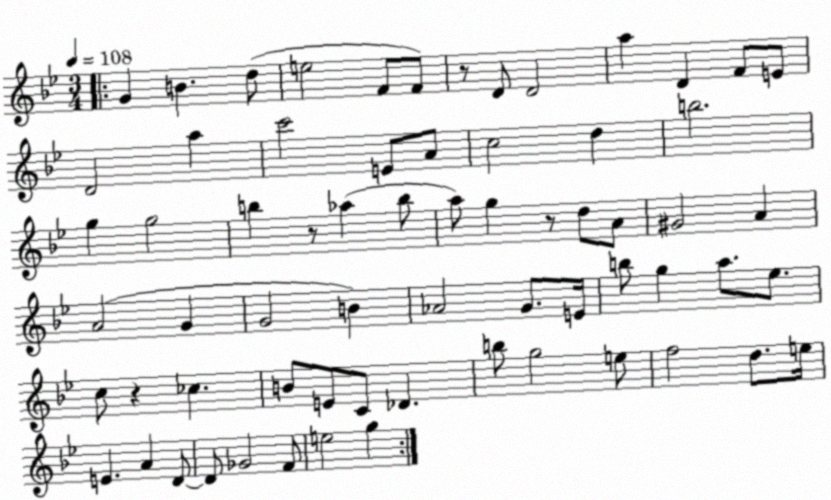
X:1
T:
M:3/4
L:1/8
Q:1/4=108
K:Bb
|: G2 =B3 (d | =e4 F F) | z D D4 | a2 D2 F =E |
D4 a2 | c'4 =E A | c4 d2 | =b6 |
g2 g4 | =b2 z (_a2 =b | a) g2 z d A | ^G4 A2 |
(A4 G2 | G4 =B2) | _A4 G3/2 =E/2 | =b g2 a3/2 e3/2 |
c z2 _c3 | =B =E C _D3 | =b g4 =e | f4 d3/2 =e/2 |
=E3 A2 D- | D _G4 F | =e4 g2 :|